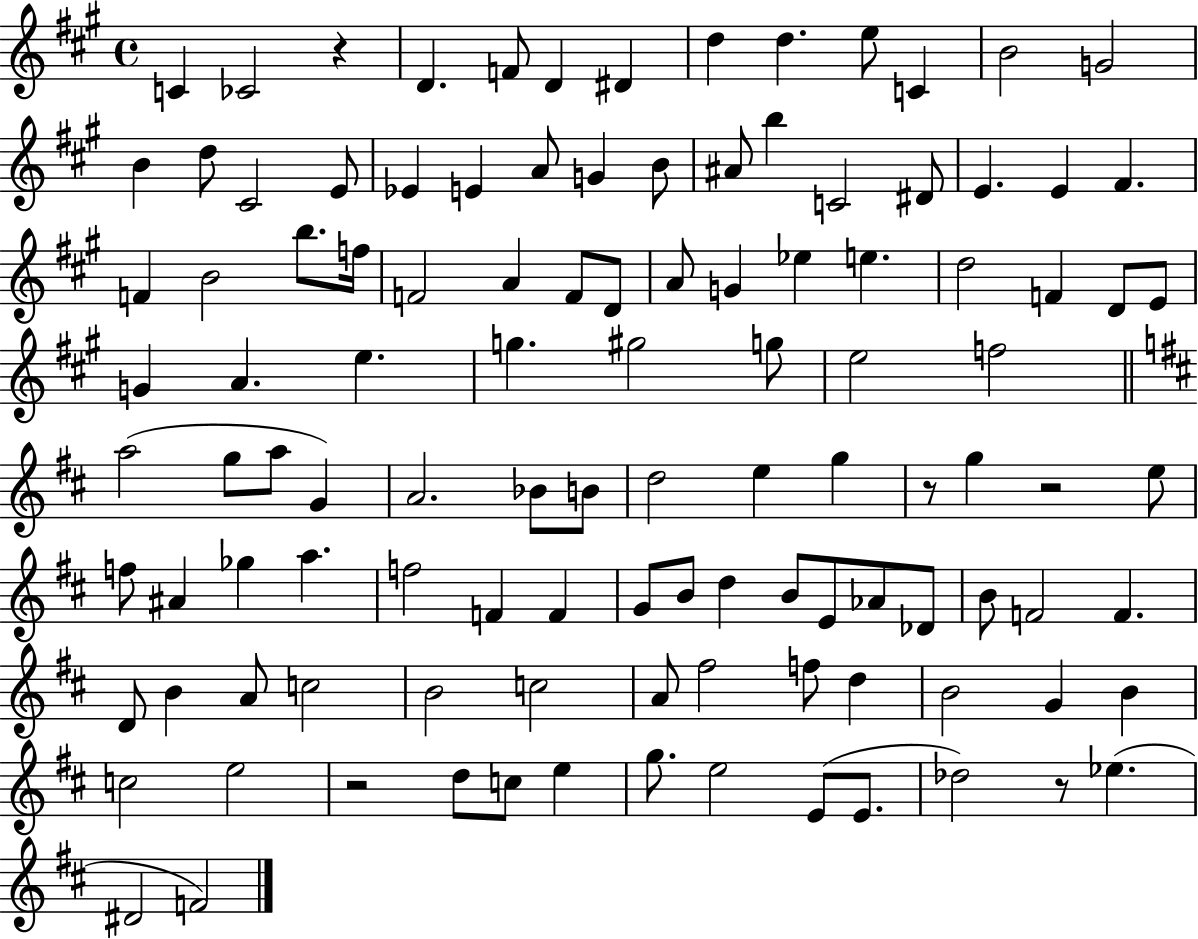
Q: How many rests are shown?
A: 5